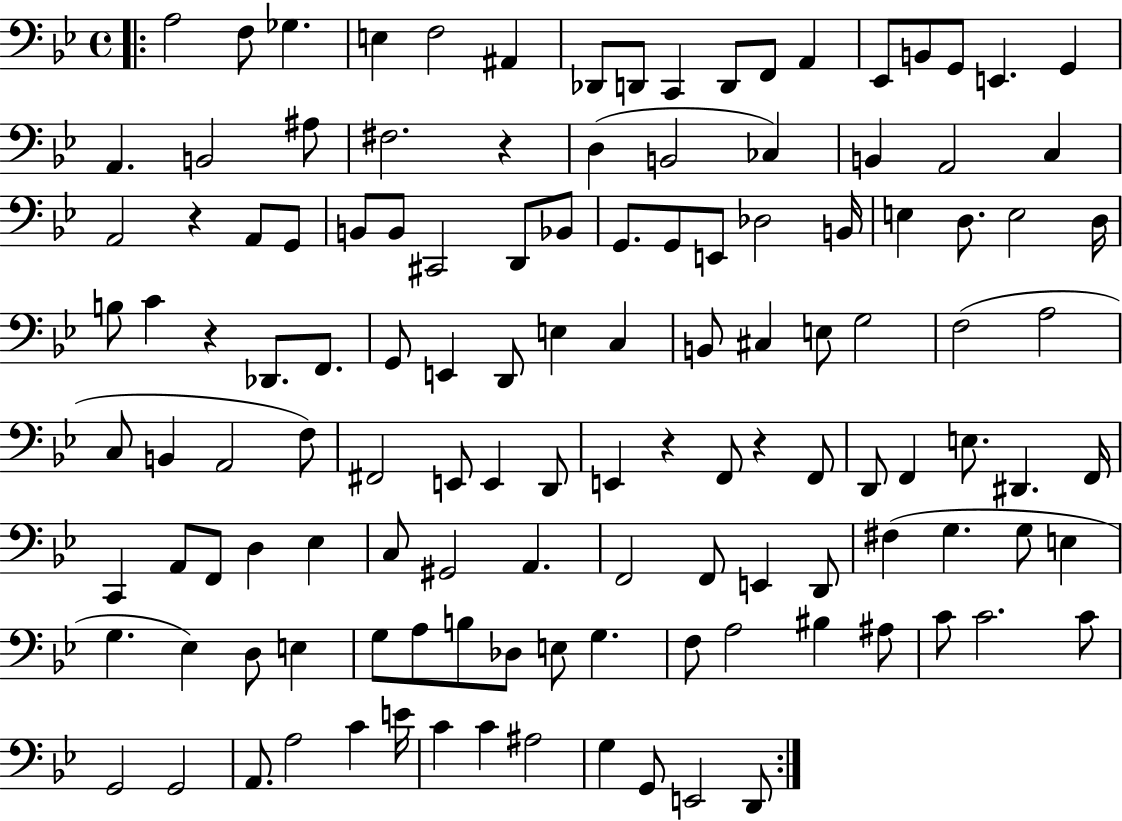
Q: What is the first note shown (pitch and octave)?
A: A3